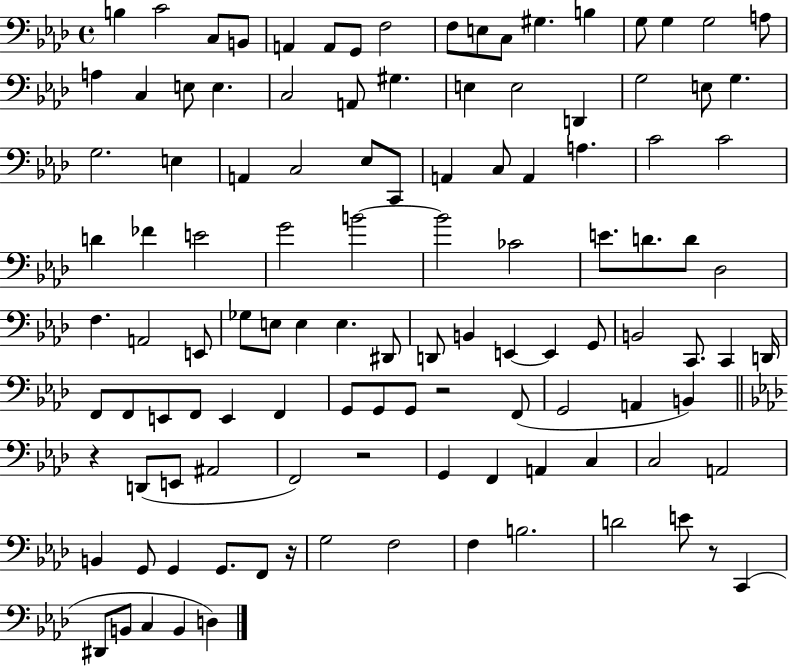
{
  \clef bass
  \time 4/4
  \defaultTimeSignature
  \key aes \major
  b4 c'2 c8 b,8 | a,4 a,8 g,8 f2 | f8 e8 c8 gis4. b4 | g8 g4 g2 a8 | \break a4 c4 e8 e4. | c2 a,8 gis4. | e4 e2 d,4 | g2 e8 g4. | \break g2. e4 | a,4 c2 ees8 c,8 | a,4 c8 a,4 a4. | c'2 c'2 | \break d'4 fes'4 e'2 | g'2 b'2~ | b'2 ces'2 | e'8. d'8. d'8 des2 | \break f4. a,2 e,8 | ges8 e8 e4 e4. dis,8 | d,8 b,4 e,4~ e,4 g,8 | b,2 c,8. c,4 d,16 | \break f,8 f,8 e,8 f,8 e,4 f,4 | g,8 g,8 g,8 r2 f,8( | g,2 a,4 b,4) | \bar "||" \break \key aes \major r4 d,8( e,8 ais,2 | f,2) r2 | g,4 f,4 a,4 c4 | c2 a,2 | \break b,4 g,8 g,4 g,8. f,8 r16 | g2 f2 | f4 b2. | d'2 e'8 r8 c,4( | \break dis,8 b,8 c4 b,4 d4) | \bar "|."
}